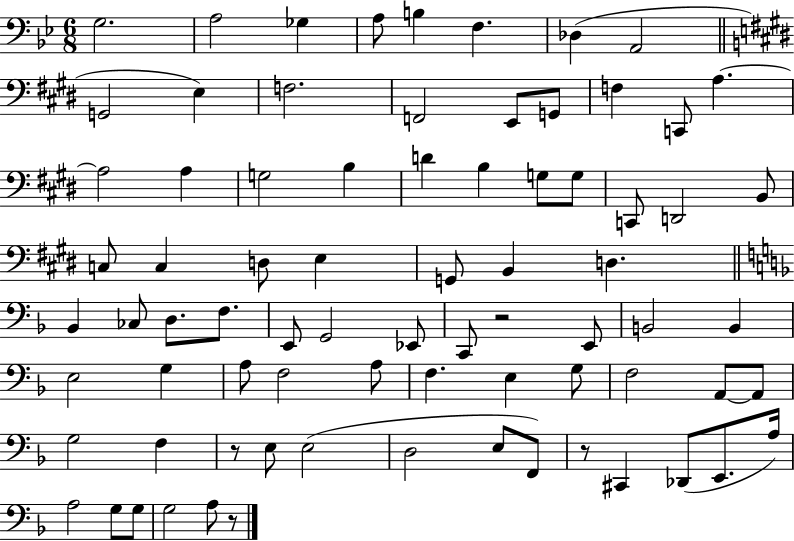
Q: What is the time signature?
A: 6/8